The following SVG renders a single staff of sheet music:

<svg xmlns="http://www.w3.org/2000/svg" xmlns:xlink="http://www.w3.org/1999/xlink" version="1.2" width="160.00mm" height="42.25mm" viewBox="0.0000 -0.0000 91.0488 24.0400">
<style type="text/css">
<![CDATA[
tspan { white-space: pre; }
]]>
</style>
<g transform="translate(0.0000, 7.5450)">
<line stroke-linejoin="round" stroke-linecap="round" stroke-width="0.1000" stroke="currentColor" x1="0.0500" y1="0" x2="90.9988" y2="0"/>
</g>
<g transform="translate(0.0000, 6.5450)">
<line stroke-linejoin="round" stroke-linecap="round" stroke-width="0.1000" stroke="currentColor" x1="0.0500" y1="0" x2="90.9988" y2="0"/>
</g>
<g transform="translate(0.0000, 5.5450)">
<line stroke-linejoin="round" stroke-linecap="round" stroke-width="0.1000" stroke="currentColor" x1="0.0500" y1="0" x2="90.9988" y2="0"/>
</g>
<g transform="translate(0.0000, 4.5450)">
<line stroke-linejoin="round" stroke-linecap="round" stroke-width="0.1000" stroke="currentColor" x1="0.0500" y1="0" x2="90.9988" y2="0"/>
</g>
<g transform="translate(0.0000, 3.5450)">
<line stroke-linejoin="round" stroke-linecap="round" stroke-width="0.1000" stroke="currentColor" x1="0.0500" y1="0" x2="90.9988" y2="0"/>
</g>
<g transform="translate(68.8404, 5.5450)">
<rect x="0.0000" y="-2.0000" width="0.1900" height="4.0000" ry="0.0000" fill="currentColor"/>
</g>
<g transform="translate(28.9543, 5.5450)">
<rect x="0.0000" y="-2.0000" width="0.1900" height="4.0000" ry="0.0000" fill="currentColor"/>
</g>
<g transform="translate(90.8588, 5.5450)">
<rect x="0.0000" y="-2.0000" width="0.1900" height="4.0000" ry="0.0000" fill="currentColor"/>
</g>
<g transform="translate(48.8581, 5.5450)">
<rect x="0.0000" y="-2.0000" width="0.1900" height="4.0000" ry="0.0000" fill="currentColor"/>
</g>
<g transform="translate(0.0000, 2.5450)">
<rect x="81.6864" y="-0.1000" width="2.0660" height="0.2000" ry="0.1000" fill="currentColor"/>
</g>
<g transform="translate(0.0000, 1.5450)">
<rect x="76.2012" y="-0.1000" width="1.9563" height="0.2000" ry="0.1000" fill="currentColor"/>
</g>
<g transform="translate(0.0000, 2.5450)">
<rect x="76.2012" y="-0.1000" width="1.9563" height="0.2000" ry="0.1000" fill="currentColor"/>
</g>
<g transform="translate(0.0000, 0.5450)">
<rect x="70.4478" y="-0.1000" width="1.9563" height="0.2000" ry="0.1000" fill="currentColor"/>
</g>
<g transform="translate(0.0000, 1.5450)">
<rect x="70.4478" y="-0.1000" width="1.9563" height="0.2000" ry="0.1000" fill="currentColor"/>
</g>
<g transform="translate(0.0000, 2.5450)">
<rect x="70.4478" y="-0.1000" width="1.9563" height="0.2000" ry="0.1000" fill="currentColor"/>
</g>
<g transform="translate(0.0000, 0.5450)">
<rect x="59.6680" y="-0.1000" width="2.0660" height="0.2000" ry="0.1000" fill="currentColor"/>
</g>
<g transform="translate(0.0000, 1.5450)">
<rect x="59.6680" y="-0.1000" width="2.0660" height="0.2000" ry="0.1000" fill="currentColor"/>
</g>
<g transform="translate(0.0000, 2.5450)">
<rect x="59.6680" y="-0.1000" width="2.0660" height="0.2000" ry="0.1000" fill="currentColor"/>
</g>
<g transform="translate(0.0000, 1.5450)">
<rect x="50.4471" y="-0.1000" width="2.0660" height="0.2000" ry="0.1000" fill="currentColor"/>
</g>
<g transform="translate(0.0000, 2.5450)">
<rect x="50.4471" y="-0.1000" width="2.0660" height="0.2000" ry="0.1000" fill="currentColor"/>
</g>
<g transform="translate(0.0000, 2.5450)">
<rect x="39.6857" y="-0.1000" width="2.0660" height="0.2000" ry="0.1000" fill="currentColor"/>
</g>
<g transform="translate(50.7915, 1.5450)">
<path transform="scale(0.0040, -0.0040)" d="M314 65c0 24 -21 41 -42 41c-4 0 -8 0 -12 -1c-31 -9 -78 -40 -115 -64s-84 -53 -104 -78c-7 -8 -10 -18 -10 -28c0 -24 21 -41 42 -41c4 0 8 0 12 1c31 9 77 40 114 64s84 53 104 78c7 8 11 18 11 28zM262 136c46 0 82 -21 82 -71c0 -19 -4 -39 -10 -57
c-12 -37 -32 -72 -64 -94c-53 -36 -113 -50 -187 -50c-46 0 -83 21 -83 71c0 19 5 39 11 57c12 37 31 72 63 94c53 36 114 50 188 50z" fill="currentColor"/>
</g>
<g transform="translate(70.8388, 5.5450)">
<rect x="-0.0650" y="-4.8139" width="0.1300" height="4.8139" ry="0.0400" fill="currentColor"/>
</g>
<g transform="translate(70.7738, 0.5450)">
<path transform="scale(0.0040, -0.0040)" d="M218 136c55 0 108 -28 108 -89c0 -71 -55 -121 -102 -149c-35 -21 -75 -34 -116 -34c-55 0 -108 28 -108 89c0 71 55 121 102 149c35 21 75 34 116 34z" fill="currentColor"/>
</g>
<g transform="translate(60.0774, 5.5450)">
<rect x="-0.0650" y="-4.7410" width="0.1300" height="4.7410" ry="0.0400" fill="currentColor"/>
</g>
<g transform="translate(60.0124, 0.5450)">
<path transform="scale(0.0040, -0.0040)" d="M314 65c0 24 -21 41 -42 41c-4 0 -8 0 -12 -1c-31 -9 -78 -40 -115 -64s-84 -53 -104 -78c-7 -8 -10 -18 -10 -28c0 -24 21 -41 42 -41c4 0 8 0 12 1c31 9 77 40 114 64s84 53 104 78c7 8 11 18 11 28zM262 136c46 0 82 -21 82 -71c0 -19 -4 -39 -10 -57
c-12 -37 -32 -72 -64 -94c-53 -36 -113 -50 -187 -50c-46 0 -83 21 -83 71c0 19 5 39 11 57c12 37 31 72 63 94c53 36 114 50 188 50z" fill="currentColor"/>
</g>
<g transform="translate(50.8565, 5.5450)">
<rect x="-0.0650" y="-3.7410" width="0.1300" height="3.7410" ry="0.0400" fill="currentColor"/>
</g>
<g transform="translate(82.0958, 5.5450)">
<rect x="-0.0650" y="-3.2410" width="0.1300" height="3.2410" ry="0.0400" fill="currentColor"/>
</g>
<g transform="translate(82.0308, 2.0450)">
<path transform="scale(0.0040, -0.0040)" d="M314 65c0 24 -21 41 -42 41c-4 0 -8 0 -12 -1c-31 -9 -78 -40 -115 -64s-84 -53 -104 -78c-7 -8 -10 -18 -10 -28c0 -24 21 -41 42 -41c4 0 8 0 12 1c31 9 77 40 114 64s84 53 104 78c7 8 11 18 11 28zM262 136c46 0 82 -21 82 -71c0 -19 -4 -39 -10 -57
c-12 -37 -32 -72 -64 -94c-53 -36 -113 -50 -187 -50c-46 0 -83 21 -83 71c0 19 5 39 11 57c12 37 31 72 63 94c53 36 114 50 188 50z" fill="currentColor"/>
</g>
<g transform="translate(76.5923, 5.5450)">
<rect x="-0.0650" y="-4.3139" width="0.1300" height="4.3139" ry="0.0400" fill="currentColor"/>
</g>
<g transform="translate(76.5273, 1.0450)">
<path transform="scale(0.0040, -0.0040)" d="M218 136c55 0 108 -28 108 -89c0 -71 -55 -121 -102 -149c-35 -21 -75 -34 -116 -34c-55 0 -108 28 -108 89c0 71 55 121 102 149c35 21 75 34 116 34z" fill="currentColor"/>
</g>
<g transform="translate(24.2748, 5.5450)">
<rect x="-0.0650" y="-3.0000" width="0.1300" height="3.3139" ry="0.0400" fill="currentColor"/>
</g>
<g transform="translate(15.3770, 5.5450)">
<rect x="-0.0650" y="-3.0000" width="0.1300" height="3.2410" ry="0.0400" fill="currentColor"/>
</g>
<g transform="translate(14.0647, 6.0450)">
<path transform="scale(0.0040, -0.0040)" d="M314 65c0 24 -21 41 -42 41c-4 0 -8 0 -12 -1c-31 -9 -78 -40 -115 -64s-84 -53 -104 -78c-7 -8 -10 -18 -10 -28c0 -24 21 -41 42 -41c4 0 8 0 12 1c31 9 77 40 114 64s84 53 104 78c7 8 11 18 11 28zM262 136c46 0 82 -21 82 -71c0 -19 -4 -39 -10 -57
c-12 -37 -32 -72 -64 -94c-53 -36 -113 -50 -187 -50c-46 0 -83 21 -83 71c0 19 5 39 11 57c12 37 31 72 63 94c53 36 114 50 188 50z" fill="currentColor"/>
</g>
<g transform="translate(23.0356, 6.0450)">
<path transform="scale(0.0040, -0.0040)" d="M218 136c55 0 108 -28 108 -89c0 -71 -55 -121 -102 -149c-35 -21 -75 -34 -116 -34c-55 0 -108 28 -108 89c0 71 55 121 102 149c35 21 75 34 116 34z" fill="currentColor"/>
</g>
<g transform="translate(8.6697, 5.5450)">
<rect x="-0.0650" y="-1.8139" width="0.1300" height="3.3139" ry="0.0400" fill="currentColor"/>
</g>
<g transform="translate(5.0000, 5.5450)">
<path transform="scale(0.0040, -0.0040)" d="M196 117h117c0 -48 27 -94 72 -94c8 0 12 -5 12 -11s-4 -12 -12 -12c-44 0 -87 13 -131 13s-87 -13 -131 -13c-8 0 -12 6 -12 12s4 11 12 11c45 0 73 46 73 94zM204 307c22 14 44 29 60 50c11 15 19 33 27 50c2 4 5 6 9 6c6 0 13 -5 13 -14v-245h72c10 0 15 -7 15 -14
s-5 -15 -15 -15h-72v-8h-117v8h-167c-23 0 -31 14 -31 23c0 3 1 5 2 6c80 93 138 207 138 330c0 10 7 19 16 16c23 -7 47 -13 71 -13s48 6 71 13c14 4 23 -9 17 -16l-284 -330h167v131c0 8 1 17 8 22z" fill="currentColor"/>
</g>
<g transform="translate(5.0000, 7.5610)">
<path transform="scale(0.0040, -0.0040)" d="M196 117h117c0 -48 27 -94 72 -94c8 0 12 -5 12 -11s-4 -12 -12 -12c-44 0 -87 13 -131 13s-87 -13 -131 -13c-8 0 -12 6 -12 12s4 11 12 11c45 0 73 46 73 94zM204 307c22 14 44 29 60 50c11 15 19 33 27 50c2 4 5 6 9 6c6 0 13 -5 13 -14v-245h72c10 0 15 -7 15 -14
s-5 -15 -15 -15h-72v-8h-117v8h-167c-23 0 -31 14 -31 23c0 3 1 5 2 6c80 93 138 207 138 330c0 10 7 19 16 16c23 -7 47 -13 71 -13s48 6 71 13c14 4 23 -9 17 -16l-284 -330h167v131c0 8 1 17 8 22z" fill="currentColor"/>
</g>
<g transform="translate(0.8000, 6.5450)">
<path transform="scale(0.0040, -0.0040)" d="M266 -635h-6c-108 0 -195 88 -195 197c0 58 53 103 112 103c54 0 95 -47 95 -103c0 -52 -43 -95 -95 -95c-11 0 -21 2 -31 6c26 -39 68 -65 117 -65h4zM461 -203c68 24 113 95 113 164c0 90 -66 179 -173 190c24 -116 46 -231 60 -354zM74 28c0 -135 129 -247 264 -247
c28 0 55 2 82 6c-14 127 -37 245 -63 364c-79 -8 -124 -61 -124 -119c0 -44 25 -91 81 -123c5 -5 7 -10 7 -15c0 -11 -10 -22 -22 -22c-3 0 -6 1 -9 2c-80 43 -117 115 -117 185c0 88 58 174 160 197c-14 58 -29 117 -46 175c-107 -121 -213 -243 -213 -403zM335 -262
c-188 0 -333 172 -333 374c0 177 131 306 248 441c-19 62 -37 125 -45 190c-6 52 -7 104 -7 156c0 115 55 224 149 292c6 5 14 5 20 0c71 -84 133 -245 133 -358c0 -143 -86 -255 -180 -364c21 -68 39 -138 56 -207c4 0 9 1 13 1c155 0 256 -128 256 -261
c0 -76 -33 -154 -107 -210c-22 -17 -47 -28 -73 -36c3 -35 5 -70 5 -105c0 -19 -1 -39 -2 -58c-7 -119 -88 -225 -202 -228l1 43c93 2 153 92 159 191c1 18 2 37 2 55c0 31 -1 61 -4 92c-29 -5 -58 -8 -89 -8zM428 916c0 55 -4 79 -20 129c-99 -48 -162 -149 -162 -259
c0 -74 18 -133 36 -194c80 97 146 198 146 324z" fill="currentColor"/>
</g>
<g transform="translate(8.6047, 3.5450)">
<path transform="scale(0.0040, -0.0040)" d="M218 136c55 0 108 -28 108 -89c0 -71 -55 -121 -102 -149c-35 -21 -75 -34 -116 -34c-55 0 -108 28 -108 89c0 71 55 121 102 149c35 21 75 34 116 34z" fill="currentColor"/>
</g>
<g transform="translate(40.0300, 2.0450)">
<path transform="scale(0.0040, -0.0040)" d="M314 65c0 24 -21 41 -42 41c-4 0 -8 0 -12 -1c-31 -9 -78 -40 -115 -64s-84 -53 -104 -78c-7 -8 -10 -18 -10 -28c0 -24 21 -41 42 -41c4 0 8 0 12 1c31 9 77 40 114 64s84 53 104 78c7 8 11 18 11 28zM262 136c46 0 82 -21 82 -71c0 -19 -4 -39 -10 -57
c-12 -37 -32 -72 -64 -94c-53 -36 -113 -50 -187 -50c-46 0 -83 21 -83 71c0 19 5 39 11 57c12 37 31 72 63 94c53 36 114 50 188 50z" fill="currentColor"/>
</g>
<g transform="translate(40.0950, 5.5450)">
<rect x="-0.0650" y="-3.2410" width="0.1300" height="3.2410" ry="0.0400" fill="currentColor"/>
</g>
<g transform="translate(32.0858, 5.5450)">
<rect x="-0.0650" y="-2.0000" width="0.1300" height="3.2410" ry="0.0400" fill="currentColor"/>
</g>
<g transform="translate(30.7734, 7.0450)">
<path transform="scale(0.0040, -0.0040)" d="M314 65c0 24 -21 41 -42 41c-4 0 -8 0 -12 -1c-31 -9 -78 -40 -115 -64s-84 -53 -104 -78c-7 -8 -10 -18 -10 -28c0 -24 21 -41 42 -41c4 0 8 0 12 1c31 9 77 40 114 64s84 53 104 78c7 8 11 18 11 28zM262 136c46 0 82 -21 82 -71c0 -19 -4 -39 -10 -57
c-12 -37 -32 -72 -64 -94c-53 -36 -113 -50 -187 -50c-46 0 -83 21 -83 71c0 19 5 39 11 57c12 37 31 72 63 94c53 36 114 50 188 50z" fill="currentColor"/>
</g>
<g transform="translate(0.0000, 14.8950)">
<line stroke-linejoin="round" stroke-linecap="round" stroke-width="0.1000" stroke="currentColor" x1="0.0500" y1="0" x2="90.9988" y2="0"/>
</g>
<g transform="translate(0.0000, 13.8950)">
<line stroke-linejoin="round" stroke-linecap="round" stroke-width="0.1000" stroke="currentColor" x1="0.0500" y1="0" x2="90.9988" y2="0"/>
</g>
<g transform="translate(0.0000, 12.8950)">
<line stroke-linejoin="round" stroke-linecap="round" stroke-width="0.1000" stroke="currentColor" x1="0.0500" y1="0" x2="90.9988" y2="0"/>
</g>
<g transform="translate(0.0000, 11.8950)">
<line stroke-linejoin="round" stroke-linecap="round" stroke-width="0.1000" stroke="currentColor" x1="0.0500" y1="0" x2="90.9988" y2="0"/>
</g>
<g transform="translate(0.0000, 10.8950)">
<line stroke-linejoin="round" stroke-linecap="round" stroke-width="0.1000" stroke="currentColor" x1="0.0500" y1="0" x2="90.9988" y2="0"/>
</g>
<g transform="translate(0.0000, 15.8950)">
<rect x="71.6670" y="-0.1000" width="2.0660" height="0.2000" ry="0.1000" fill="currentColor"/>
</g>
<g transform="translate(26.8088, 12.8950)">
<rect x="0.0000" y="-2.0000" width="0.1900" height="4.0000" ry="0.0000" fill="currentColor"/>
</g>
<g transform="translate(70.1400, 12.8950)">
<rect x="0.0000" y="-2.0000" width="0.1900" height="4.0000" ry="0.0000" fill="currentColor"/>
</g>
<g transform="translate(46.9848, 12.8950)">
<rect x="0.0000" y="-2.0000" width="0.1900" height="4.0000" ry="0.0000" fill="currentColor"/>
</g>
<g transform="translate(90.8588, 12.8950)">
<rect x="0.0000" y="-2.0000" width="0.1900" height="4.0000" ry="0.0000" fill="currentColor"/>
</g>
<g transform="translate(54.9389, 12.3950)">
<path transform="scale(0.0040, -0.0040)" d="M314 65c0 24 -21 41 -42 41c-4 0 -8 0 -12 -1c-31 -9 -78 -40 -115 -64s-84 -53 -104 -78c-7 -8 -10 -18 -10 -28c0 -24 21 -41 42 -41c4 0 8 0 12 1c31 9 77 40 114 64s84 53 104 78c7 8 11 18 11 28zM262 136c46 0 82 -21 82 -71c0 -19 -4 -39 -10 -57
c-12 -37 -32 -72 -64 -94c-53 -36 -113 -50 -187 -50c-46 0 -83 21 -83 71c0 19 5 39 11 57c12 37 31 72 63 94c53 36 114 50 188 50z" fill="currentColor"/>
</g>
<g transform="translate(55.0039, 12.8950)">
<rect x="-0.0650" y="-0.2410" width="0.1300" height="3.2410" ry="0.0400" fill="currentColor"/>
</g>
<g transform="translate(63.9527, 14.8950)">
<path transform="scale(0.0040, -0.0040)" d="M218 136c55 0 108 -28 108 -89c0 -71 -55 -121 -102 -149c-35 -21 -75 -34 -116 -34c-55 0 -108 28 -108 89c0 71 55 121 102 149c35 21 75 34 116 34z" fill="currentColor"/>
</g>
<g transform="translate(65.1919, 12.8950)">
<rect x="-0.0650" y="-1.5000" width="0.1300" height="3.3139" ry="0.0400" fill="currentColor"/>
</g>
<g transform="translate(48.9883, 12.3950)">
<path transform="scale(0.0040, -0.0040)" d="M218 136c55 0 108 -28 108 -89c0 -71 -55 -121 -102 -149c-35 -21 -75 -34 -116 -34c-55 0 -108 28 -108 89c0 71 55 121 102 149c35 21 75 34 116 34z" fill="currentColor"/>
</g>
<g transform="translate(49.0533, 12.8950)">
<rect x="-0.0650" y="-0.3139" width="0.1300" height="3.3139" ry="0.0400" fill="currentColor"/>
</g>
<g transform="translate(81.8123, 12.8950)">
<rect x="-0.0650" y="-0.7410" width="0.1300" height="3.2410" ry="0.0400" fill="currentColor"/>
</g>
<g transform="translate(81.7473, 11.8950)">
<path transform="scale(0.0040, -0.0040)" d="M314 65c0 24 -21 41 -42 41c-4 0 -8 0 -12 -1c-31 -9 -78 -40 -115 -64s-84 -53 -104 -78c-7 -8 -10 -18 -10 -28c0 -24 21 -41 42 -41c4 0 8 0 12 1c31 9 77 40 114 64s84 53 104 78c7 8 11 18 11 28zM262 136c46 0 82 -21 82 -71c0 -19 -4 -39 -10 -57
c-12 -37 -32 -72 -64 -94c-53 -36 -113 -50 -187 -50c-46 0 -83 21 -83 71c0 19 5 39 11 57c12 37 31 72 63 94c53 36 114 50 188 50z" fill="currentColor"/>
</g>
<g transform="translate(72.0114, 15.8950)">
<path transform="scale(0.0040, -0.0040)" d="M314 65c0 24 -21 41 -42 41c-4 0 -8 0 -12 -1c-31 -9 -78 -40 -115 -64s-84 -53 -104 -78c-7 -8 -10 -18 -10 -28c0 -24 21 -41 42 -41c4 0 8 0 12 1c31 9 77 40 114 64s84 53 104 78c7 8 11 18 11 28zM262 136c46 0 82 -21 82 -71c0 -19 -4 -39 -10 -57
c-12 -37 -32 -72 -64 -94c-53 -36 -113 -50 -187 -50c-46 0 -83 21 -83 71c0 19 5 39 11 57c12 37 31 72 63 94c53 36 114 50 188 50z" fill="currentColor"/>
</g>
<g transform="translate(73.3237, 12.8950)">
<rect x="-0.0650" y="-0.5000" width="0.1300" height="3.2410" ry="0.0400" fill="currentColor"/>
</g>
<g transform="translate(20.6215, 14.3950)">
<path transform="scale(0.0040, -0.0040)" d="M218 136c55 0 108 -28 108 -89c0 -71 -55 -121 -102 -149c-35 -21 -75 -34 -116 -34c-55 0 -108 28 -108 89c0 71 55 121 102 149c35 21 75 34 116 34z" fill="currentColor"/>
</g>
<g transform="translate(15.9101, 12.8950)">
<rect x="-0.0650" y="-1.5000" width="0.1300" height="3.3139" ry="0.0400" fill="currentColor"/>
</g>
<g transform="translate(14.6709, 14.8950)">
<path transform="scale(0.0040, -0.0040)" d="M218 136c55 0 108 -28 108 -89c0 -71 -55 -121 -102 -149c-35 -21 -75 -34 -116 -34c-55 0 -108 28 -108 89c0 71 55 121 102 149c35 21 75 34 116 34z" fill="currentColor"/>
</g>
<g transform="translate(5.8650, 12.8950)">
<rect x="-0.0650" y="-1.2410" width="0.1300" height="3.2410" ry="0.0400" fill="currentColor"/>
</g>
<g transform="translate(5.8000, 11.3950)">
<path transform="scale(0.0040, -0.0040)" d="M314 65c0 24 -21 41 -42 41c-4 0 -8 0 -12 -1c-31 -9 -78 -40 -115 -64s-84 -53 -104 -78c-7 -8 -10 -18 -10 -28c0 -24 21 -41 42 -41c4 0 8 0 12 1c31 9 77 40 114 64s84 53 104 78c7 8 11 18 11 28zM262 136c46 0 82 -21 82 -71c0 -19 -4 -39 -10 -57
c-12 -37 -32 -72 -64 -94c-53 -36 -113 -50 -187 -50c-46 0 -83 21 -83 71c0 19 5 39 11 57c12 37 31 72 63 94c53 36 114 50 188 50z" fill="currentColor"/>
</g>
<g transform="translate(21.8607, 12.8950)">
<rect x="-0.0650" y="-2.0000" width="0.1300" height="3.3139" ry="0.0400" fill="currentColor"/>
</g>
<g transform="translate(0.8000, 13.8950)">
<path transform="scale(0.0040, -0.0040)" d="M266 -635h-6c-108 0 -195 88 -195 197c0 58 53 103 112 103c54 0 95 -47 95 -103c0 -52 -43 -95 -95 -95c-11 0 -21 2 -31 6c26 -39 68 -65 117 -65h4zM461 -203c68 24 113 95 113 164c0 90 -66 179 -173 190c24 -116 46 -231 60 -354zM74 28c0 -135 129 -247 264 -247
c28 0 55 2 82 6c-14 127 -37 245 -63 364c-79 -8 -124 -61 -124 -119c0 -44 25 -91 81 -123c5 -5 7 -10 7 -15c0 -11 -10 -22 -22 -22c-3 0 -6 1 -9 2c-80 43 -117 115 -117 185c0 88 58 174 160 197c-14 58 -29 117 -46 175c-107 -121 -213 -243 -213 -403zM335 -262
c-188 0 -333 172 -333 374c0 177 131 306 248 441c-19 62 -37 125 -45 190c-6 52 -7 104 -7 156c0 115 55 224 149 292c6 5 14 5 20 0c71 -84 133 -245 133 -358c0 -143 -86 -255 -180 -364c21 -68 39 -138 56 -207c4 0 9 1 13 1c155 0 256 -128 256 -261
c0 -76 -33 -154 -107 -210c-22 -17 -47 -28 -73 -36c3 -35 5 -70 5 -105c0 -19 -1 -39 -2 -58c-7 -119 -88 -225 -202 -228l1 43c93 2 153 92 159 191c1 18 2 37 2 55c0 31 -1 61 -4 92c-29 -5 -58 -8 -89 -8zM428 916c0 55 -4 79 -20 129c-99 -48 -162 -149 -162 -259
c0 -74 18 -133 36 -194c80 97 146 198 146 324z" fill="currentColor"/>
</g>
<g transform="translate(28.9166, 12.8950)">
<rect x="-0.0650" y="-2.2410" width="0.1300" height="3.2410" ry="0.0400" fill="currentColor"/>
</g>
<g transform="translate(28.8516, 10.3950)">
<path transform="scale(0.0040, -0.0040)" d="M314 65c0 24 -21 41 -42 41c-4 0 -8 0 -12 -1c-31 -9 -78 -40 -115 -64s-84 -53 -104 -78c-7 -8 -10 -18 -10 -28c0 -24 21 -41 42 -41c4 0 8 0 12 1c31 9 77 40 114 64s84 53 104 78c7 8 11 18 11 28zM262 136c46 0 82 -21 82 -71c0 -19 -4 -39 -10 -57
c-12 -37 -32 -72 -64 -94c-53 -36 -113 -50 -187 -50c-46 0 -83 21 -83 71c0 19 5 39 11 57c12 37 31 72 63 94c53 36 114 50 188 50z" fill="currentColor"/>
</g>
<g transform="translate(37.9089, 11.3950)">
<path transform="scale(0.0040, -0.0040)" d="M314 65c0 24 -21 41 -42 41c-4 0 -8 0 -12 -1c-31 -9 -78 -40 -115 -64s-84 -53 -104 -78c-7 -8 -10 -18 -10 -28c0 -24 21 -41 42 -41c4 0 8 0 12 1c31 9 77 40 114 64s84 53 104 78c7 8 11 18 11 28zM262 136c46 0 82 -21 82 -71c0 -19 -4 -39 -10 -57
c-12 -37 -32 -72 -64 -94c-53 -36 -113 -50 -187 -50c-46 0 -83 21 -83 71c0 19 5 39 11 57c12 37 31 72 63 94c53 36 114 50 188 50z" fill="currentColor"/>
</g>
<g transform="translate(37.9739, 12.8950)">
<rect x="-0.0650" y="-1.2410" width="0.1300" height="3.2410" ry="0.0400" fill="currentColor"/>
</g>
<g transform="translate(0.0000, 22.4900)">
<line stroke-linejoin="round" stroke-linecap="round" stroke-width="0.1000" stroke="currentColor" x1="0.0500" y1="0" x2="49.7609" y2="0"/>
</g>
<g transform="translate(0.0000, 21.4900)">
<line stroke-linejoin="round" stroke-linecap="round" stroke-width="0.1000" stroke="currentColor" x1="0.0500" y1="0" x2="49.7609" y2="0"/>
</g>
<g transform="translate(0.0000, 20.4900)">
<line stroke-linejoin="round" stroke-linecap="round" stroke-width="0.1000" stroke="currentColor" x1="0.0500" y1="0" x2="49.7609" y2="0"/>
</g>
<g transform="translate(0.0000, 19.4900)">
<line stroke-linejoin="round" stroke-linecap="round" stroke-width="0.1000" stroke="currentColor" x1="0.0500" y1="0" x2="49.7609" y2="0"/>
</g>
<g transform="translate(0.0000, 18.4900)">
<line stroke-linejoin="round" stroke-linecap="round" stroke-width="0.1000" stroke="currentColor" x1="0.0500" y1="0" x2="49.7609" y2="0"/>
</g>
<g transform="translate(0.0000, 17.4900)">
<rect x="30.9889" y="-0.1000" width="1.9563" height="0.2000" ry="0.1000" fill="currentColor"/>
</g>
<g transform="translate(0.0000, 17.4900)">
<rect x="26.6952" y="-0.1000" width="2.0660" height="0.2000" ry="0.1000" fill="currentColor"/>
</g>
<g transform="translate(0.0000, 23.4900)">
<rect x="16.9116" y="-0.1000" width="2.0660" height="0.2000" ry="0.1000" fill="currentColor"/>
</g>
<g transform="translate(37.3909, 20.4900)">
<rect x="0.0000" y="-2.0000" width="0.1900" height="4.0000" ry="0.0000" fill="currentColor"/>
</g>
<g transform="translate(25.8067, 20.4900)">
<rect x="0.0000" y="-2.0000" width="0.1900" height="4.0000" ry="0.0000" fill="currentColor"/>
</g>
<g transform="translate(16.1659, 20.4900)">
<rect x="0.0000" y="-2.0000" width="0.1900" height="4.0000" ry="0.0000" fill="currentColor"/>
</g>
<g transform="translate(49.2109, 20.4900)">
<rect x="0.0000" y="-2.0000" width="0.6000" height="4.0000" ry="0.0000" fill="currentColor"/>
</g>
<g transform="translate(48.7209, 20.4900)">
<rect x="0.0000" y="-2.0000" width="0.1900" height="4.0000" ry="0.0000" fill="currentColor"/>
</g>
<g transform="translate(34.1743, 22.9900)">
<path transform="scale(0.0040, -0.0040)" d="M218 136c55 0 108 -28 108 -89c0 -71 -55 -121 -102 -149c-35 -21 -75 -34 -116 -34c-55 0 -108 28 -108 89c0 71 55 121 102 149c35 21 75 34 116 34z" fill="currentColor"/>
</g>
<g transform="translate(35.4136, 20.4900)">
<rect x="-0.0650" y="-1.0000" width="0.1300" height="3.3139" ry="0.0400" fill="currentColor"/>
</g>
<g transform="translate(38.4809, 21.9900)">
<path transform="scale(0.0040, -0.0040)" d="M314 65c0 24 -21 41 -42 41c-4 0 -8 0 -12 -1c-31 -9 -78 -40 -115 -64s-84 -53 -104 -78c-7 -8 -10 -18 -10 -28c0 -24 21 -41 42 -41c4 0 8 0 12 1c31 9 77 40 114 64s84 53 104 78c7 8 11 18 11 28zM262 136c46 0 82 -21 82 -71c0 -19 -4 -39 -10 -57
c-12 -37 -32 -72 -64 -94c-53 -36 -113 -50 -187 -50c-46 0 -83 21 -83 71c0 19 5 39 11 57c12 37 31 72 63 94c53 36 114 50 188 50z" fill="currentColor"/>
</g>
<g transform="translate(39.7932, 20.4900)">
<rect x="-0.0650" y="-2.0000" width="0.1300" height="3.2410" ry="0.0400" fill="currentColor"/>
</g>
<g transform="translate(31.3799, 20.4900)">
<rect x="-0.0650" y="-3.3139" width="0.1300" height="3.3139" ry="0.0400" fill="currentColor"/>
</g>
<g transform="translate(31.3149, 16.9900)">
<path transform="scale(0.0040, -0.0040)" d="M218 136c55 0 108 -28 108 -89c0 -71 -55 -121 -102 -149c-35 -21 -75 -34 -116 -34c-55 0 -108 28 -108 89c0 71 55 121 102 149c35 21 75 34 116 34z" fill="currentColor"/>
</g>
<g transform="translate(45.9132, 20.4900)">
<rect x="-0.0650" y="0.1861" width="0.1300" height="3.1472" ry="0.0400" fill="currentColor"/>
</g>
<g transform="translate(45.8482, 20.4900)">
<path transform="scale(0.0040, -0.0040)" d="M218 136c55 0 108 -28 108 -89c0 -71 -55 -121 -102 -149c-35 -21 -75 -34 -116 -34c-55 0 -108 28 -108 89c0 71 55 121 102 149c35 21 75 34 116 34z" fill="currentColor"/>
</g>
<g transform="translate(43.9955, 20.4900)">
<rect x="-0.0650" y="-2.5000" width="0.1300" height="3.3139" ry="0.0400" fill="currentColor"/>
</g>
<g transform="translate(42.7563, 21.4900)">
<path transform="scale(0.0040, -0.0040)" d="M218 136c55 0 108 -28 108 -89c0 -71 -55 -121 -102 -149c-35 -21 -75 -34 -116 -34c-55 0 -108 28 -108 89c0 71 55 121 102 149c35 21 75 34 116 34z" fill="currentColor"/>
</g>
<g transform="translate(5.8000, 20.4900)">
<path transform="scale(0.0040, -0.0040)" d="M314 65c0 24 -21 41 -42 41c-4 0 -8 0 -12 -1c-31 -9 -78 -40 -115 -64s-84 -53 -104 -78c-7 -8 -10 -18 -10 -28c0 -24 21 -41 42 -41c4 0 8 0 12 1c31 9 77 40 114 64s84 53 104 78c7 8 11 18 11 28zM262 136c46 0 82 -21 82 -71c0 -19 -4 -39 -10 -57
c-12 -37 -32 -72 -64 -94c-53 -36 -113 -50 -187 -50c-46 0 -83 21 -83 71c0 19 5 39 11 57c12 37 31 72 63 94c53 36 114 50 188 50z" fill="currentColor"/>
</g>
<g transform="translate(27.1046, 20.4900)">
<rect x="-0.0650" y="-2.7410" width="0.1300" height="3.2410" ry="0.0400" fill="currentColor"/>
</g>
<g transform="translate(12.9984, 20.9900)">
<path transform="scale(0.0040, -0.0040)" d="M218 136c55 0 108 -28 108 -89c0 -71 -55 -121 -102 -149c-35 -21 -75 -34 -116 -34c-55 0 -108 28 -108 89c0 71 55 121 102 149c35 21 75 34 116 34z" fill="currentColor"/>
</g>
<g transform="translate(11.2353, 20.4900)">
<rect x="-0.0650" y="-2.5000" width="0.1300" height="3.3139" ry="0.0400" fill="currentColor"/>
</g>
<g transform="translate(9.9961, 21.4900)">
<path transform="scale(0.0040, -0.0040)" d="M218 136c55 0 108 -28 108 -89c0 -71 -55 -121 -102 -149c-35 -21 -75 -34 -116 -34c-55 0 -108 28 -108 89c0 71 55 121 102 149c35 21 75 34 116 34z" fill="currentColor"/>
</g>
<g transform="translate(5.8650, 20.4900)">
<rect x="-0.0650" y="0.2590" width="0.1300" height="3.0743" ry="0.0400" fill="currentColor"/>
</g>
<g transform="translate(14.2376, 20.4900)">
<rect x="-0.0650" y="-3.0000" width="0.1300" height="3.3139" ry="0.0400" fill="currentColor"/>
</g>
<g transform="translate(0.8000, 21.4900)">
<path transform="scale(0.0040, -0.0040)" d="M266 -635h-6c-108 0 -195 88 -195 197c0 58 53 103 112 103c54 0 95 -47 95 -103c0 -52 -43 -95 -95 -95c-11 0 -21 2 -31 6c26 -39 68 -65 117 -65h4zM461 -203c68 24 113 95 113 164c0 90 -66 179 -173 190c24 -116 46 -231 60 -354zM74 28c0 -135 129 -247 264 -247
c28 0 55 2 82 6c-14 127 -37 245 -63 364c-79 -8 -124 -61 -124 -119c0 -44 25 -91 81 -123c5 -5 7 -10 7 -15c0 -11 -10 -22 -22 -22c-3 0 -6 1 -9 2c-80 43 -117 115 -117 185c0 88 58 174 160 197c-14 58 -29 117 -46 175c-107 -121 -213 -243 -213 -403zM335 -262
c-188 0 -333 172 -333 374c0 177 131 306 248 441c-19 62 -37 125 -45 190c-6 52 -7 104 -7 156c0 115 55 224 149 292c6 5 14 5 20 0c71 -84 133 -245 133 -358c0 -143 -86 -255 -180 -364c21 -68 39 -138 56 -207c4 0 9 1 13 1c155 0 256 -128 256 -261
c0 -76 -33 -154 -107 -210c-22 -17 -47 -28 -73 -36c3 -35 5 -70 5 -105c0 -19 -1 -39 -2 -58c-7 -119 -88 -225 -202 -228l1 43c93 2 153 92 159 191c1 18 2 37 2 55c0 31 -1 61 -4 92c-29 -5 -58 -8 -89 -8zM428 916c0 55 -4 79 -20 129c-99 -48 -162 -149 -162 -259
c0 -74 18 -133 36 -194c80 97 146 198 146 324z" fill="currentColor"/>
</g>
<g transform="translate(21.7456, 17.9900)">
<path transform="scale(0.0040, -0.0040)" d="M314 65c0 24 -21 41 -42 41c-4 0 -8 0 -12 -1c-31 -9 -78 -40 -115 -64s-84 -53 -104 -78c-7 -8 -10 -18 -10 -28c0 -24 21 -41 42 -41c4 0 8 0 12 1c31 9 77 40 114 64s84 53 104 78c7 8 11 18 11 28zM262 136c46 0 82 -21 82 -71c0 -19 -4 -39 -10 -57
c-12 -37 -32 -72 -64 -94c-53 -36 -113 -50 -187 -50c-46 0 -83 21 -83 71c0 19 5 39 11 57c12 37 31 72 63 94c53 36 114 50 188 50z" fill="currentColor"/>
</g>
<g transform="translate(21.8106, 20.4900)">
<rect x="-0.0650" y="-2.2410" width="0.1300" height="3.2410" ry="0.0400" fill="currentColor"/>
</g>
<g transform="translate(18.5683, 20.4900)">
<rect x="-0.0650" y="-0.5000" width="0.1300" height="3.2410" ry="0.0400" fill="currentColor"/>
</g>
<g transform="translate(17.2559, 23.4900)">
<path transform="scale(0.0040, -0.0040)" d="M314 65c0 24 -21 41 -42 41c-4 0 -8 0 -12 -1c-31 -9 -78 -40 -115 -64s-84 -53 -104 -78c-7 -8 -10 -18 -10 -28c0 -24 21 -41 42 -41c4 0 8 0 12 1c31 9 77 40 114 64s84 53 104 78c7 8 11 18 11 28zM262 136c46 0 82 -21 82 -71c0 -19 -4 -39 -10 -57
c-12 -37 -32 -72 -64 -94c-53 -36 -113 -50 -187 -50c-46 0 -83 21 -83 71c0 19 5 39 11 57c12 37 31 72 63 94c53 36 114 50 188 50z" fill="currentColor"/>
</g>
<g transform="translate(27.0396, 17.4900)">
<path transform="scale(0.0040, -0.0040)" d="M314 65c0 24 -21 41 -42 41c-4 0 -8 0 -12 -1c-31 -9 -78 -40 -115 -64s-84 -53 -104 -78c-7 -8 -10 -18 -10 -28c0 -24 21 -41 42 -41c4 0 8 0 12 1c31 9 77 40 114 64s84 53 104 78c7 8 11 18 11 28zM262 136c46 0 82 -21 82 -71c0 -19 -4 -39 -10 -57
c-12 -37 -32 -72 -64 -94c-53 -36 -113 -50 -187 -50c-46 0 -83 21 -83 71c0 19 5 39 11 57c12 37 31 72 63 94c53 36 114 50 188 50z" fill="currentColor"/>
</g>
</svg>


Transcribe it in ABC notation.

X:1
T:
M:4/4
L:1/8
K:C
f2 A4 A2 | F4 b4 | c'4 e'4 | e'2 d'2 b4 |
e4 E2 F2 | g4 e4 | c2 c4 E2 | C4 d4 |
B4 G2 A2 | C4 g4 | a4 b2 D2 | F4 G2 B2 |]